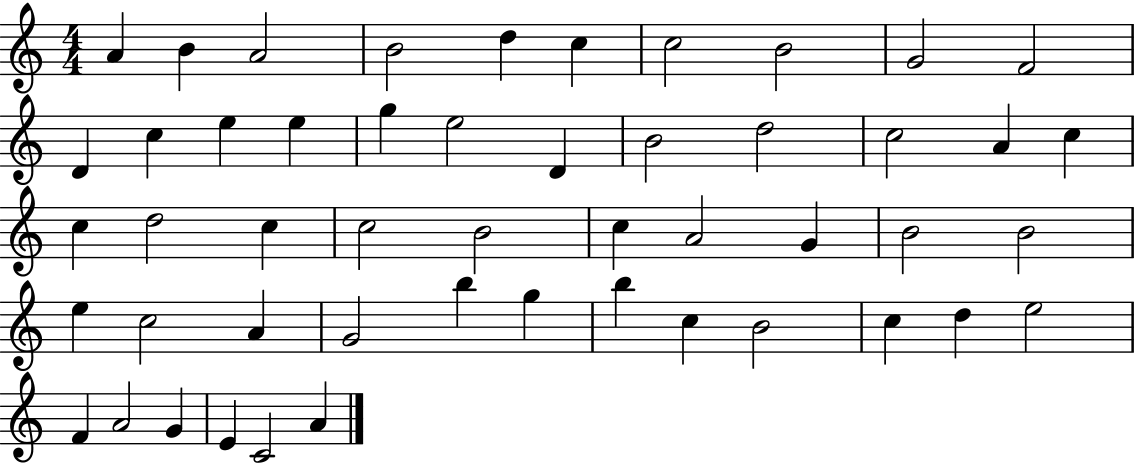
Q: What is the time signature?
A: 4/4